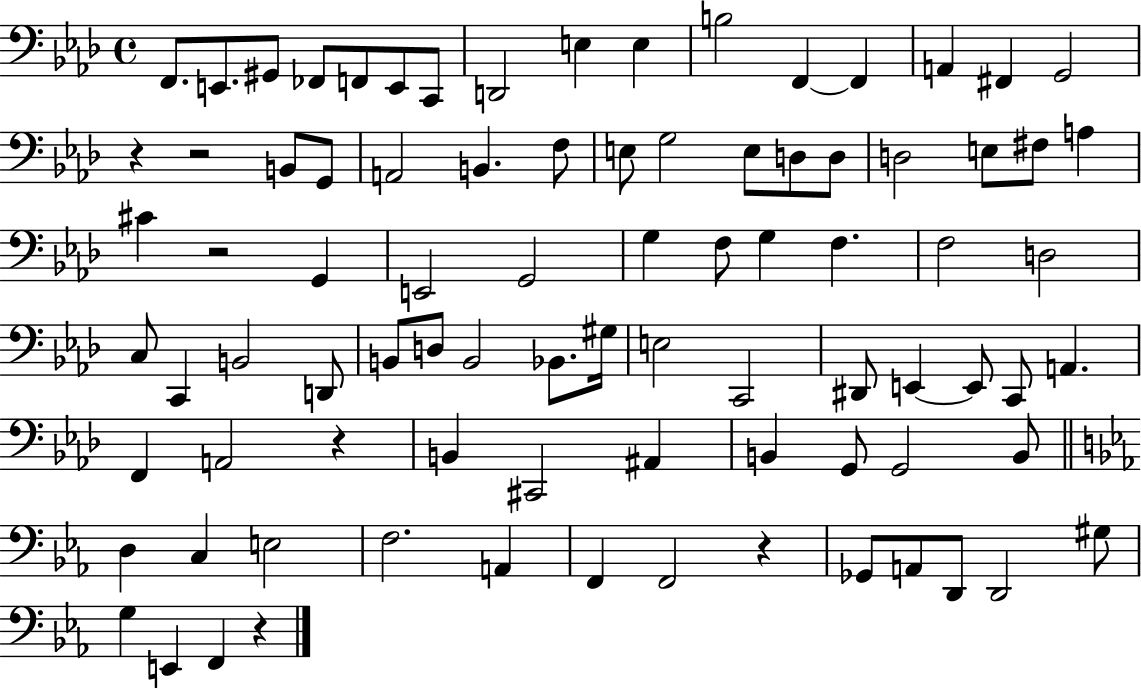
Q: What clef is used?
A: bass